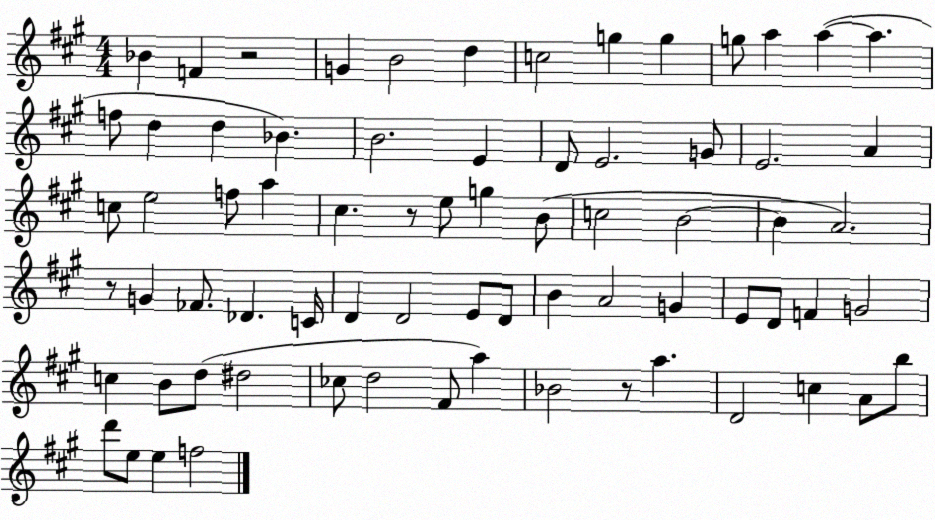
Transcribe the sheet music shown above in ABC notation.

X:1
T:
M:4/4
L:1/8
K:A
_B2 =F2 z4 | =G2 B4 d2 | =c4 =g2 =g2 | =g a2 (a2- a3 |
=f d2 d2 _B3) | B6 E2 | D E6 =G | E6 A2 |
=c e4 =f a2 | c3 z e =g2 (B | =c4 B4- | B2 A6) |
z =G2 _F3/2 _D3 =C/2 | D2 D4 E D | B2 A4 =G2 | E D =F2 =G4 |
=c2 B (d ^d4 | _c d4 F a2) | _B4 z a3 | D4 =c2 A b |
d' e e2 =f4 |]